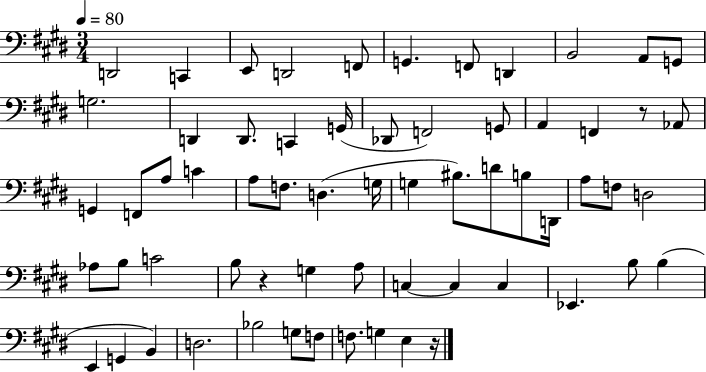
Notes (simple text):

D2/h C2/q E2/e D2/h F2/e G2/q. F2/e D2/q B2/h A2/e G2/e G3/h. D2/q D2/e. C2/q G2/s Db2/e F2/h G2/e A2/q F2/q R/e Ab2/e G2/q F2/e A3/e C4/q A3/e F3/e. D3/q. G3/s G3/q B#3/e. D4/e B3/e D2/s A3/e F3/e D3/h Ab3/e B3/e C4/h B3/e R/q G3/q A3/e C3/q C3/q C3/q Eb2/q. B3/e B3/q E2/q G2/q B2/q D3/h. Bb3/h G3/e F3/e F3/e. G3/q E3/q R/s